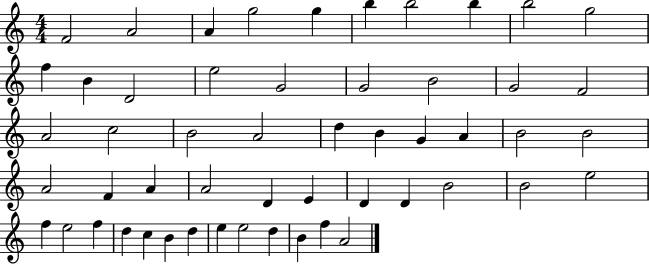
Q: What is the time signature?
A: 4/4